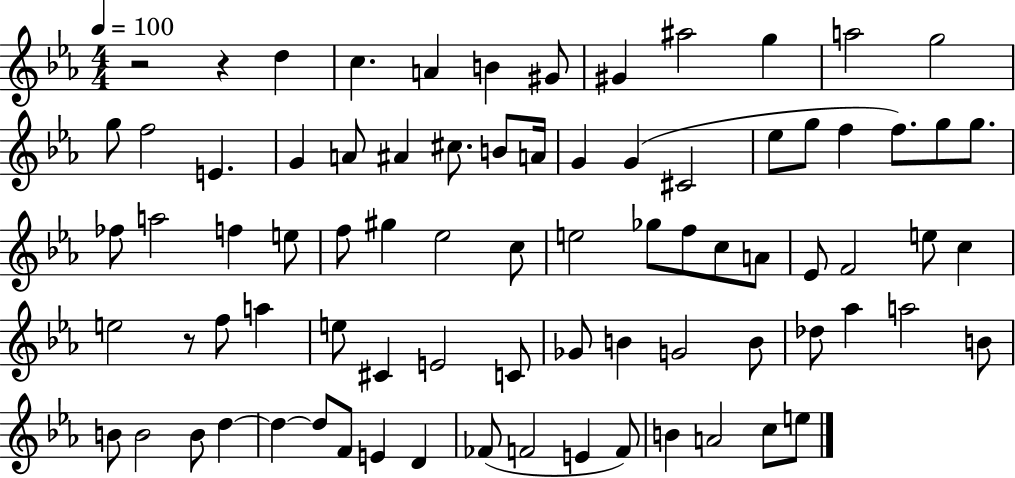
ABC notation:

X:1
T:
M:4/4
L:1/8
Q:1/4=100
K:Eb
z4 z2 d2 | c3 =A2 =B2 ^G | ^G2 ^a4 =g2 | =a4 g4 |
g f4 =E3 | G2 =A ^A2 ^c3/2 =B =A/2 | G2 (G2 ^C4 | e g f2 f3/2) g g3/2 |
_f =a4 =f2 =e | f ^g2 e4 c | =e4 _g f c =A | E F4 =e c2 |
=e4 z f =a2 | =e ^C2 =E4 =C | _G =B2 =G4 =B | _d a2 =a4 =B |
=B =B4 =B d2- | d2- d F =E2 D2 | (_F =F4 =E2 =F) | =B2 =A4 c =e |]